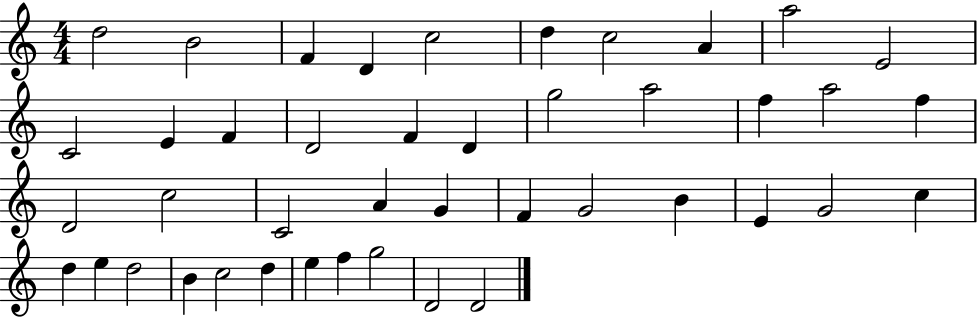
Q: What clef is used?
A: treble